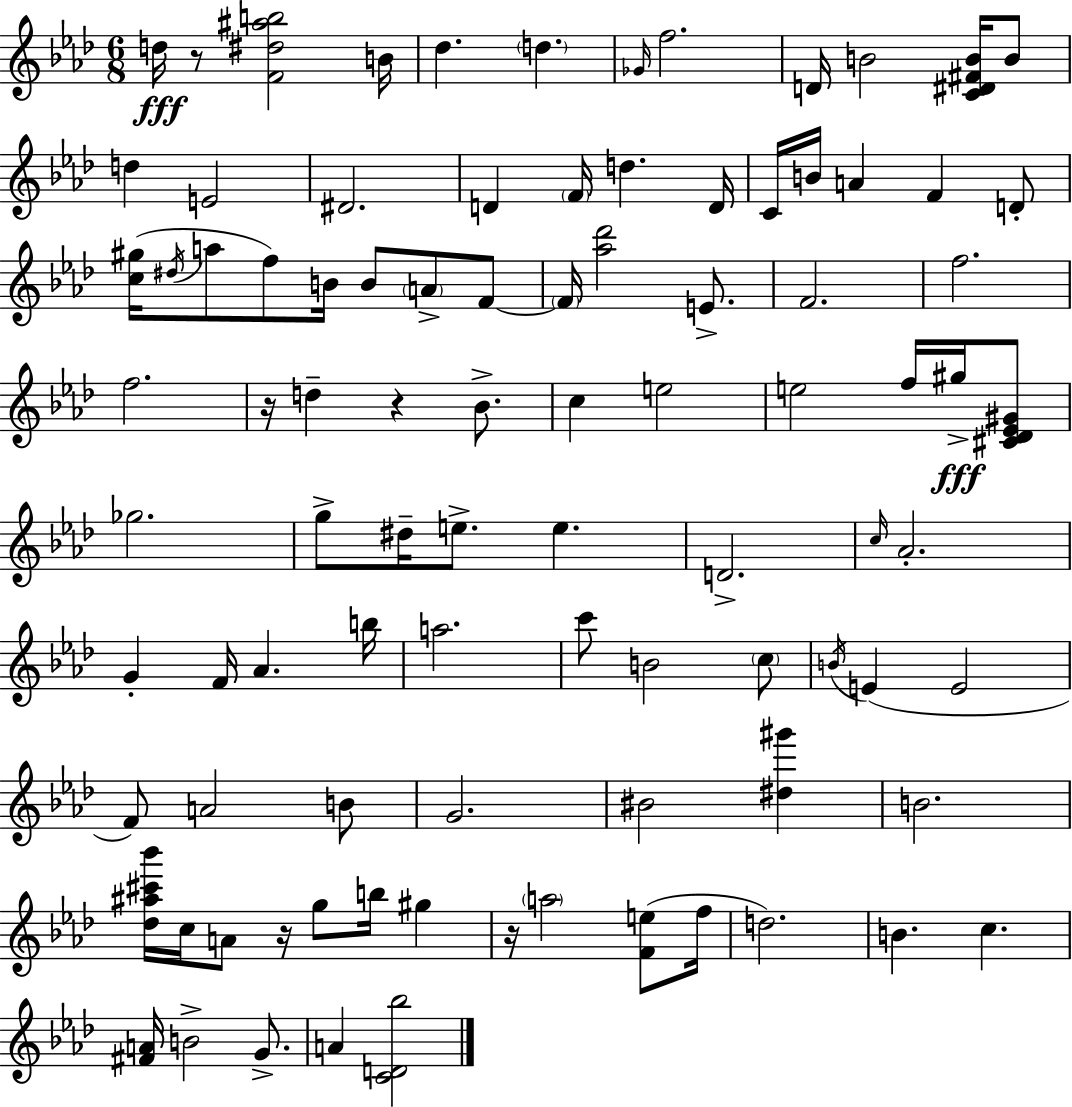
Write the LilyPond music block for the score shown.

{
  \clef treble
  \numericTimeSignature
  \time 6/8
  \key f \minor
  d''16\fff r8 <f' dis'' ais'' b''>2 b'16 | des''4. \parenthesize d''4. | \grace { ges'16 } f''2. | d'16 b'2 <c' dis' fis' b'>16 b'8 | \break d''4 e'2 | dis'2. | d'4 \parenthesize f'16 d''4. d'16 | c'16 b'16 a'4 f'4 d'8-. | \break <c'' gis''>16( \acciaccatura { dis''16 } a''8 f''8) b'16 b'8 \parenthesize a'8-> f'8~ | \parenthesize f'16 <aes'' des'''>2 e'8.-> | f'2. | f''2. | \break f''2. | r16 d''4-- r4 bes'8.-> | c''4 e''2 | e''2 f''16 gis''16->\fff <cis' des' ees' gis'>8 | \break ges''2. | g''8-> dis''16-- e''8.-> e''4. | d'2.-> | \grace { c''16 } aes'2.-. | \break g'4-. f'16 aes'4. b''16 | a''2. | c'''8 b'2 \parenthesize c''8 | \acciaccatura { b'16 }( e'4 e'2 | \break f'8) a'2 b'8 | g'2. | bis'2 <dis'' gis'''>4 | b'2. | \break <des'' ais'' cis''' bes'''>16 c''16 a'8 r16 g''8 b''16 gis''4 | r16 \parenthesize a''2 <f' e''>8( f''16 | d''2.) | b'4. c''4. | \break <fis' a'>16 b'2-> g'8.-> | a'4 <c' d' bes''>2 | \bar "|."
}